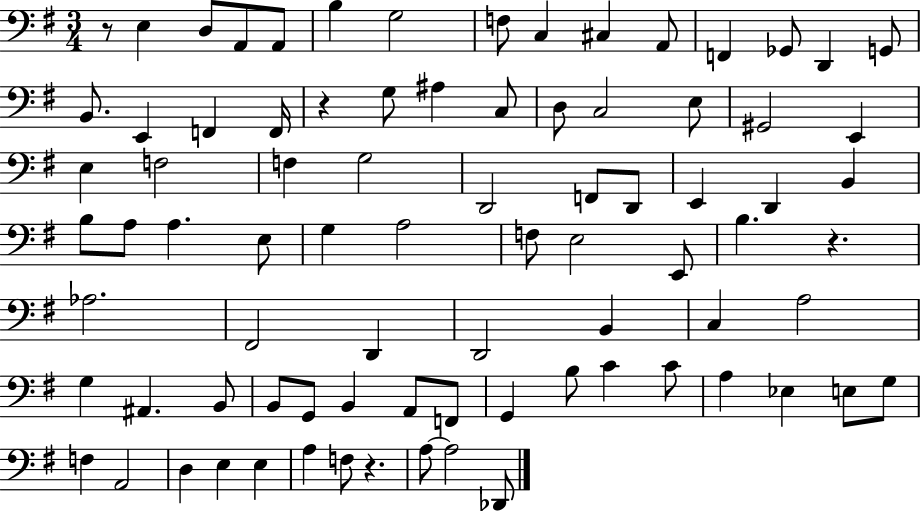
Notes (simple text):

R/e E3/q D3/e A2/e A2/e B3/q G3/h F3/e C3/q C#3/q A2/e F2/q Gb2/e D2/q G2/e B2/e. E2/q F2/q F2/s R/q G3/e A#3/q C3/e D3/e C3/h E3/e G#2/h E2/q E3/q F3/h F3/q G3/h D2/h F2/e D2/e E2/q D2/q B2/q B3/e A3/e A3/q. E3/e G3/q A3/h F3/e E3/h E2/e B3/q. R/q. Ab3/h. F#2/h D2/q D2/h B2/q C3/q A3/h G3/q A#2/q. B2/e B2/e G2/e B2/q A2/e F2/e G2/q B3/e C4/q C4/e A3/q Eb3/q E3/e G3/e F3/q A2/h D3/q E3/q E3/q A3/q F3/e R/q. A3/e A3/h Db2/e